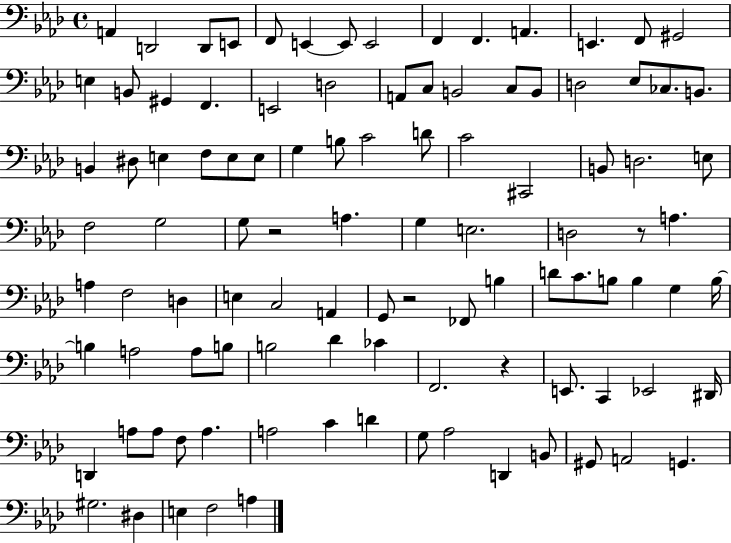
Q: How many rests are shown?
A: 4